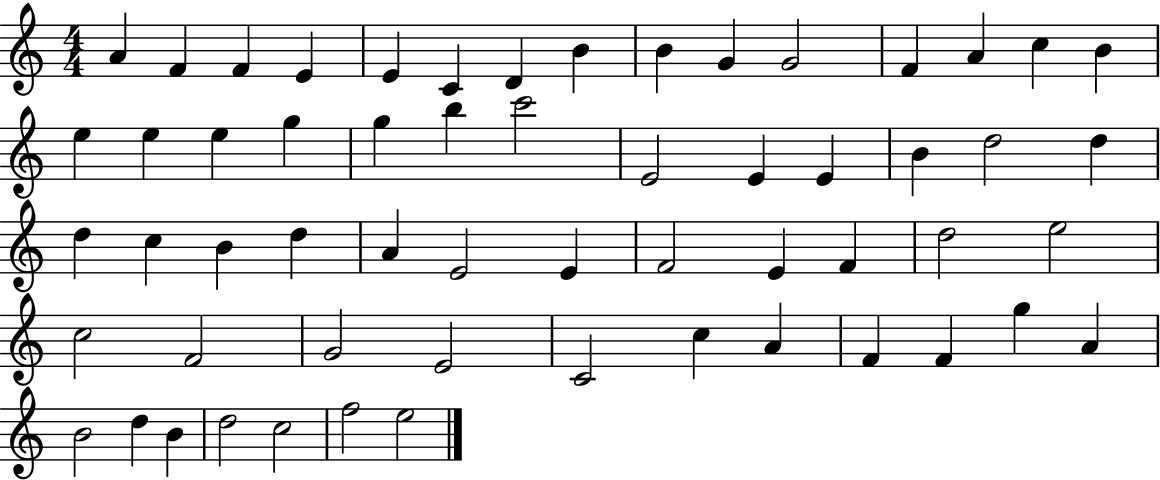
A4/q F4/q F4/q E4/q E4/q C4/q D4/q B4/q B4/q G4/q G4/h F4/q A4/q C5/q B4/q E5/q E5/q E5/q G5/q G5/q B5/q C6/h E4/h E4/q E4/q B4/q D5/h D5/q D5/q C5/q B4/q D5/q A4/q E4/h E4/q F4/h E4/q F4/q D5/h E5/h C5/h F4/h G4/h E4/h C4/h C5/q A4/q F4/q F4/q G5/q A4/q B4/h D5/q B4/q D5/h C5/h F5/h E5/h